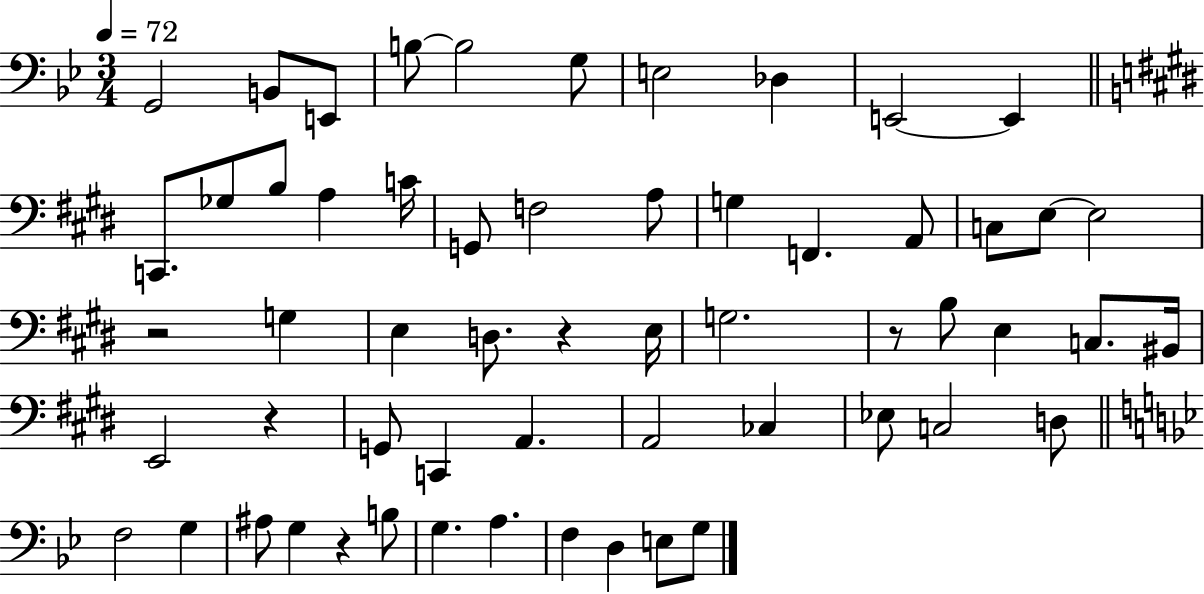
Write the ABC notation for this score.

X:1
T:
M:3/4
L:1/8
Q:1/4=72
K:Bb clef=bass
G,,4 =B,, =E,, | =B,- =B,4 G, | =E,4 _D,2 | =E,,4- =E,,2 ||
K:E clef=bass
=C,,3/2 _G, B, A,2 =C/2 | =G,, =F,4 A, | =G,2 =F,,3 A,, | =C, E,- E,4 |
z4 =G,2 | E,2 =D,3/2 z2 E,/2 | =G,6 | z B, E,2 =C,3/2 ^B,,/2 |
E,,4 z2 | =G,, =C,,2 A,,3 | A,,4 _C,2 | _E, =C,4 =D, ||
K:Bb clef=bass
F,4 G,2 | ^A, G,2 z2 =B, | G,3 A,3 | F,2 D,2 =E, G, |]